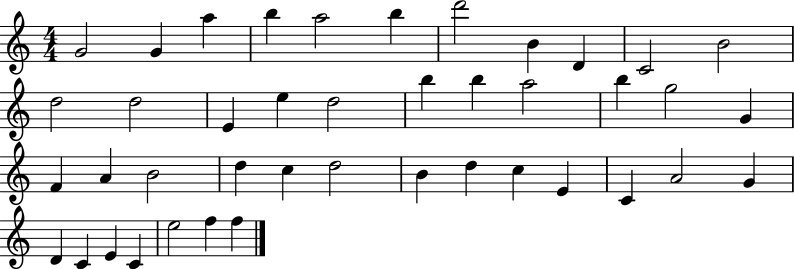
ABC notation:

X:1
T:
M:4/4
L:1/8
K:C
G4 G2 a2 | b2 a4 b2 | d'4 B2 D2 | C4 B4 |
d4 d4 | E2 e2 d4 | b2 b2 a4 | b2 g4 G2 |
F2 A2 B4 | d2 c2 d4 | B2 d2 c2 E2 | C2 A4 G2 |
D2 C2 E2 C2 | e4 f2 f2 |]